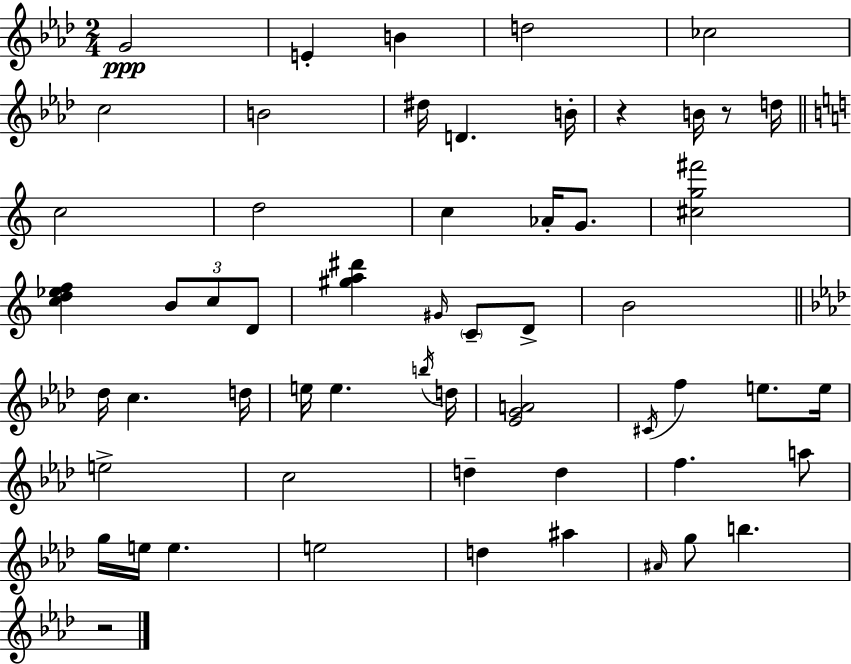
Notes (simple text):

G4/h E4/q B4/q D5/h Cb5/h C5/h B4/h D#5/s D4/q. B4/s R/q B4/s R/e D5/s C5/h D5/h C5/q Ab4/s G4/e. [C#5,G5,F#6]/h [C5,D5,Eb5,F5]/q 3(B4/e C5/e D4/e) [G#5,A5,D#6]/q {G#4/s} C4/e D4/e B4/h Db5/s C5/q. D5/s E5/s E5/q. {B5/s} D5/s [Eb4,G4,A4]/h {C#4/s} F5/q E5/e. E5/s E5/h C5/h D5/q D5/q F5/q. A5/e G5/s E5/s E5/q. E5/h D5/q A#5/q {A#4/s} G5/e B5/q. R/h